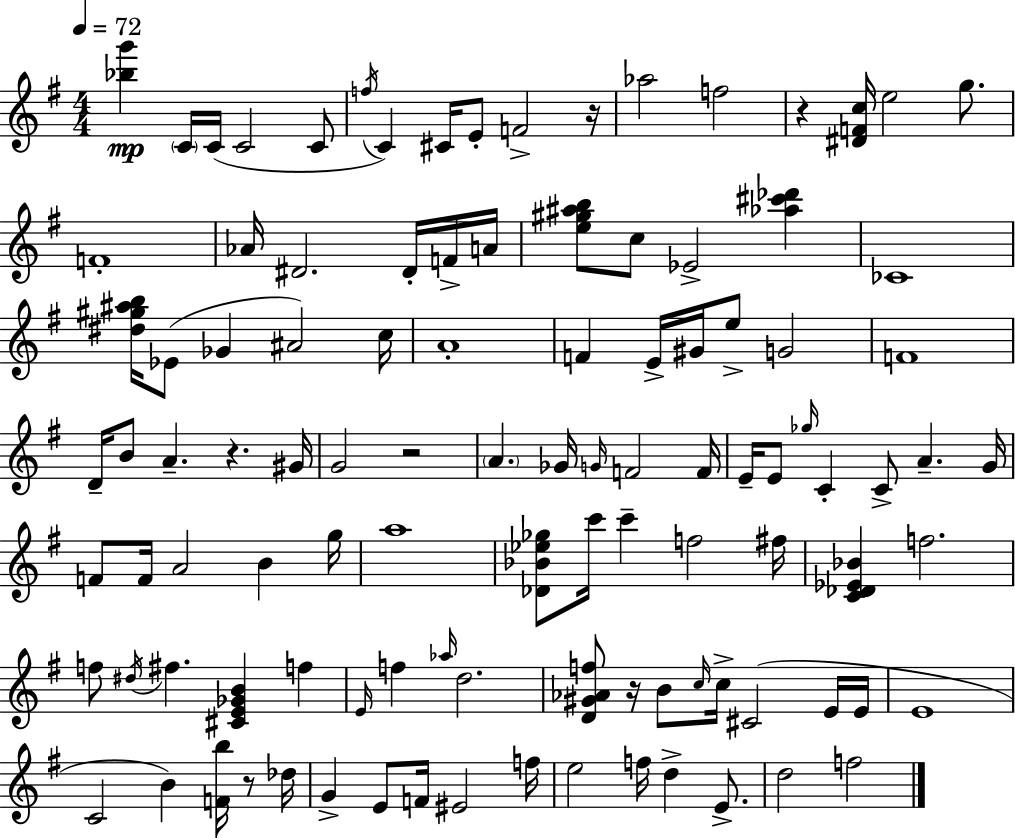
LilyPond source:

{
  \clef treble
  \numericTimeSignature
  \time 4/4
  \key g \major
  \tempo 4 = 72
  <bes'' g'''>4\mp \parenthesize c'16 c'16( c'2 c'8 | \acciaccatura { f''16 } c'4) cis'16 e'8-. f'2-> r16 | aes''2 f''2 | r4 <dis' f' c''>16 e''2 g''8. | \break f'1-. | aes'16 dis'2. dis'16-. f'16-> a'16 | <e'' gis'' ais'' b''>8 c''8 ees'2-> <aes'' cis''' des'''>4 | ces'1 | \break <dis'' gis'' ais'' b''>16 ees'8( ges'4 ais'2) c''16 | a'1-. | f'4 e'16-> gis'16 e''8-> g'2 | f'1 | \break d'16-- b'8 a'4.-- r4. gis'16 | g'2 r2 | \parenthesize a'4. ges'16 \grace { g'16 } f'2 f'16 | e'16-- e'8 \grace { ges''16 } c'4-. c'8-> a'4.-- g'16 | \break f'8 f'16 a'2 b'4 g''16 | a''1 | <des' bes' ees'' ges''>8 c'''16 c'''4-- f''2 fis''16 | <c' des' ees' bes'>4 f''2. | \break f''8 \acciaccatura { dis''16 } fis''4. <cis' e' ges' b'>4 f''4 | \grace { e'16 } f''4 \grace { aes''16 } d''2. | <d' gis' aes' f''>8 r16 b'8 \grace { c''16 } c''16-> cis'2( e'16 e'16 | e'1 | \break c'2 b'4) <f' b''>16 r8 des''16 | g'4-> e'8 f'16 eis'2 f''16 | e''2 f''16 d''4-> e'8.-> | d''2 f''2 | \break \bar "|."
}